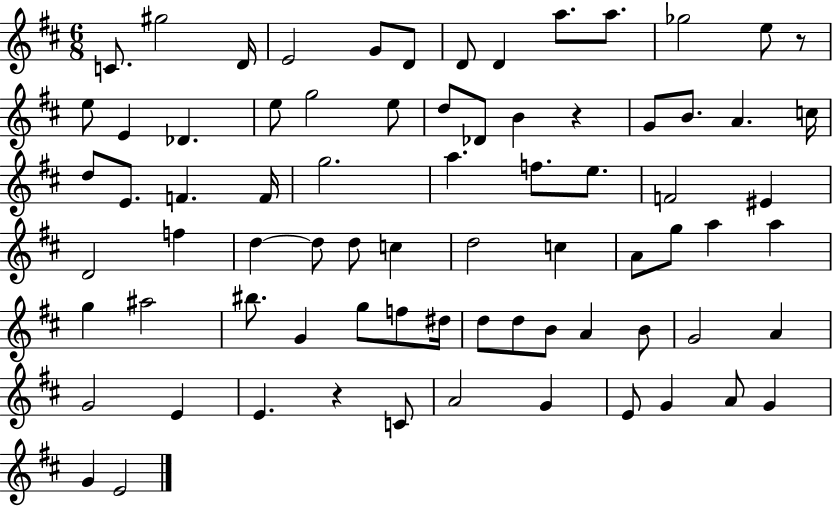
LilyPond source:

{
  \clef treble
  \numericTimeSignature
  \time 6/8
  \key d \major
  c'8. gis''2 d'16 | e'2 g'8 d'8 | d'8 d'4 a''8. a''8. | ges''2 e''8 r8 | \break e''8 e'4 des'4. | e''8 g''2 e''8 | d''8 des'8 b'4 r4 | g'8 b'8. a'4. c''16 | \break d''8 e'8. f'4. f'16 | g''2. | a''4. f''8. e''8. | f'2 eis'4 | \break d'2 f''4 | d''4~ d''8 d''8 c''4 | d''2 c''4 | a'8 g''8 a''4 a''4 | \break g''4 ais''2 | bis''8. g'4 g''8 f''8 dis''16 | d''8 d''8 b'8 a'4 b'8 | g'2 a'4 | \break g'2 e'4 | e'4. r4 c'8 | a'2 g'4 | e'8 g'4 a'8 g'4 | \break g'4 e'2 | \bar "|."
}